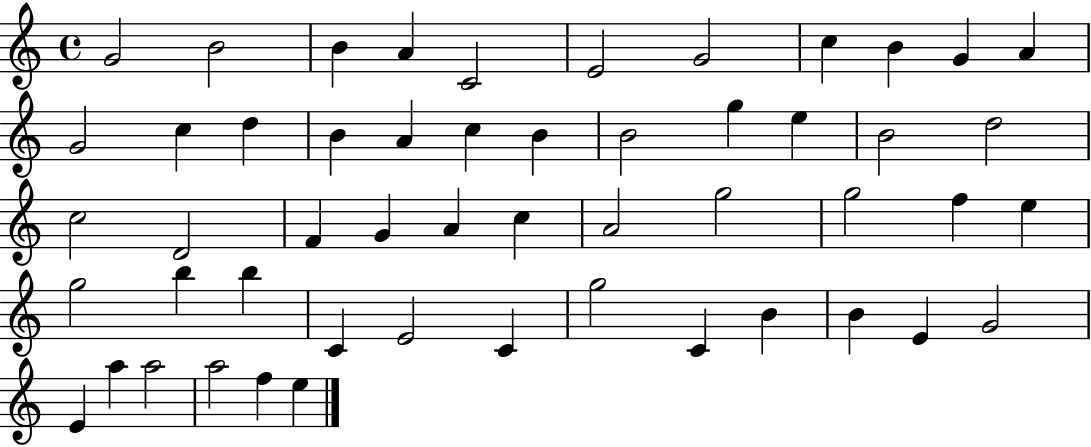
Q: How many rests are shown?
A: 0